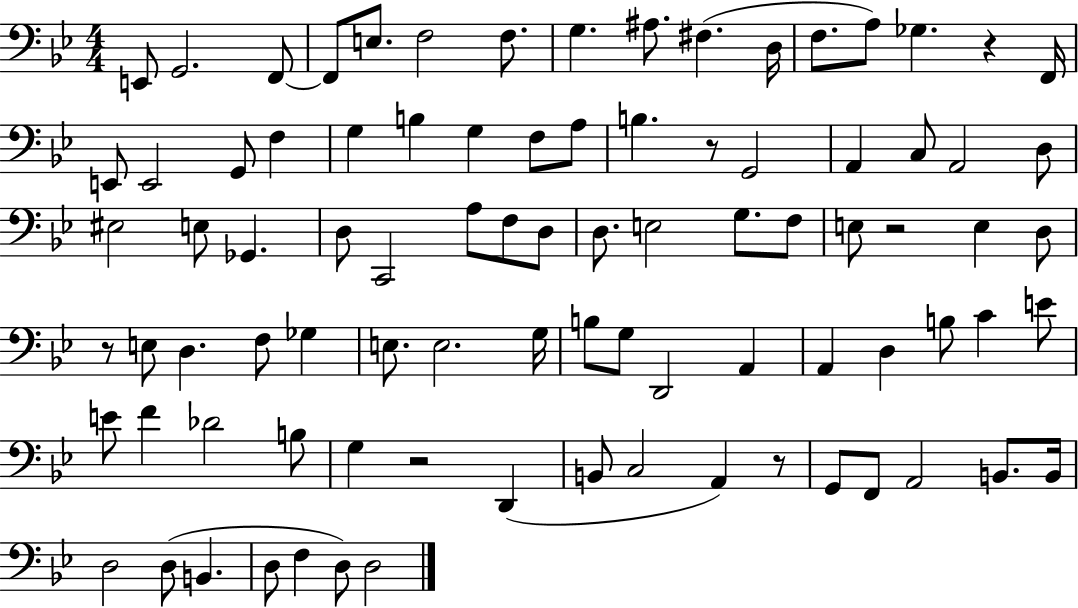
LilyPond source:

{
  \clef bass
  \numericTimeSignature
  \time 4/4
  \key bes \major
  e,8 g,2. f,8~ | f,8 e8. f2 f8. | g4. ais8. fis4.( d16 | f8. a8) ges4. r4 f,16 | \break e,8 e,2 g,8 f4 | g4 b4 g4 f8 a8 | b4. r8 g,2 | a,4 c8 a,2 d8 | \break eis2 e8 ges,4. | d8 c,2 a8 f8 d8 | d8. e2 g8. f8 | e8 r2 e4 d8 | \break r8 e8 d4. f8 ges4 | e8. e2. g16 | b8 g8 d,2 a,4 | a,4 d4 b8 c'4 e'8 | \break e'8 f'4 des'2 b8 | g4 r2 d,4( | b,8 c2 a,4) r8 | g,8 f,8 a,2 b,8. b,16 | \break d2 d8( b,4. | d8 f4 d8) d2 | \bar "|."
}